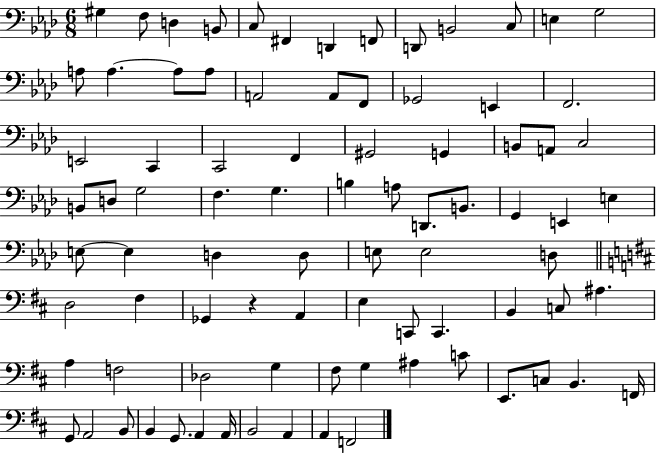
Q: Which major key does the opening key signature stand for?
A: Ab major